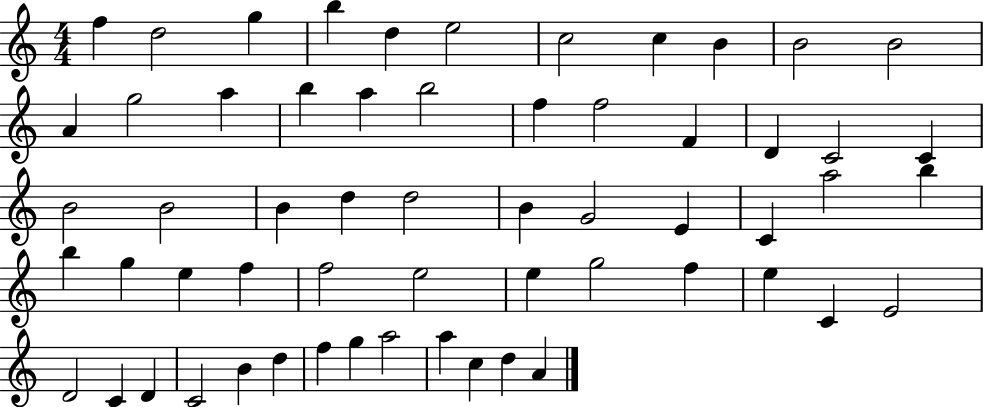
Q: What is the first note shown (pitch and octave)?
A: F5